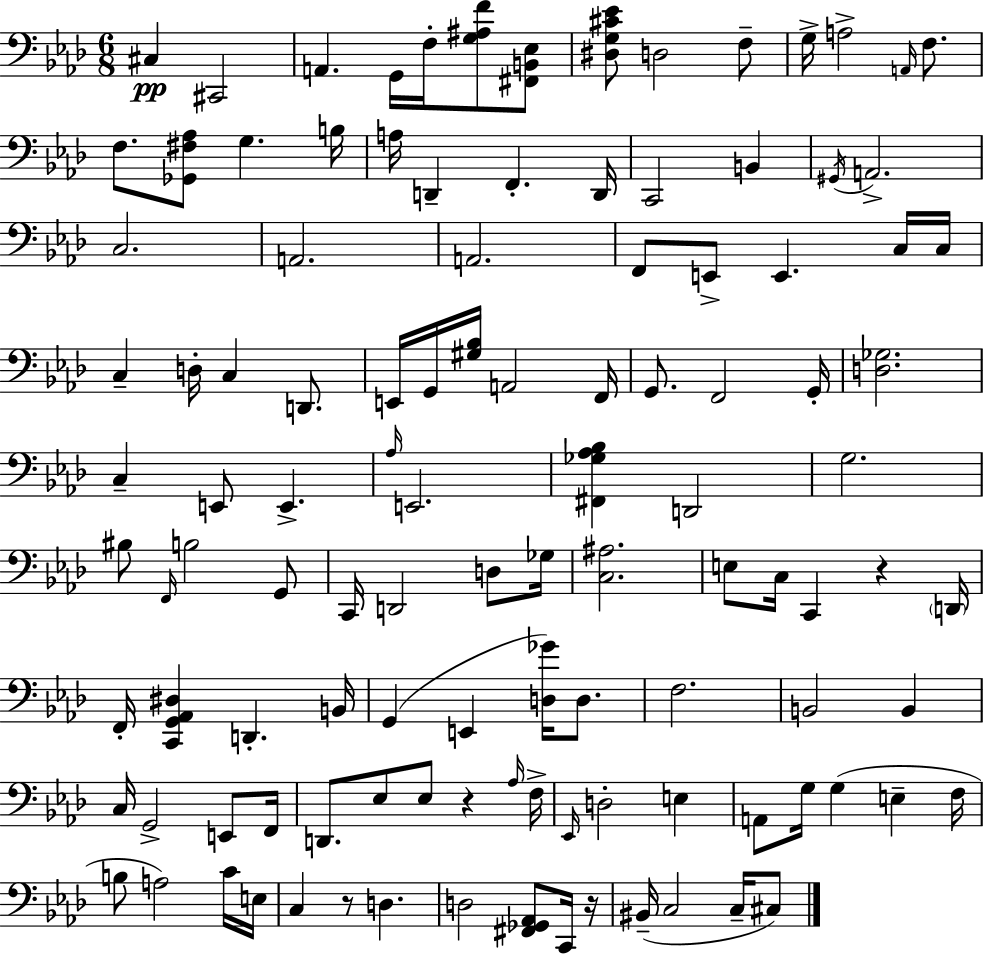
{
  \clef bass
  \numericTimeSignature
  \time 6/8
  \key aes \major
  cis4\pp cis,2 | a,4. g,16 f16-. <g ais f'>8 <fis, b, ees>8 | <dis g cis' ees'>8 d2 f8-- | g16-> a2-> \grace { a,16 } f8. | \break f8. <ges, fis aes>8 g4. b16 | a16 d,4-- f,4.-. d,16 | c,2 b,4 | \acciaccatura { gis,16 } a,2.-> | \break c2. | a,2. | a,2. | f,8 e,8-> e,4. c16 c16 | \break c4-- d16-. c4 d,8. | e,16 g,16 <gis bes>16 a,2 f,16 | g,8. f,2 g,16-. | <d ges>2. | \break c4-- e,8 e,4.-> | \grace { aes16 } e,2. | <fis, ges aes bes>4 d,2 | g2. | \break bis8 \grace { f,16 } b2 g,8 | c,16 d,2 d8 ges16 | <c ais>2. | e8 c16 c,4 r4 \parenthesize d,16 | \break f,16-. <c, g, aes, dis>4 d,4.-. b,16 | g,4( e,4 <d ges'>16) d8. | f2. | b,2 b,4 | \break c16 g,2-> e,8 f,16 | d,8. ees8 ees8 r4 \grace { aes16 } f16-> | \grace { ees,16 } d2-. e4 | a,8 g16 g4( e4-- f16 | \break b8 a2) c'16 e16 | c4 r8 d4. | d2 <fis, ges, aes,>8 c,16 r16 | bis,16--( c2 c16-- cis8) | \break \bar "|."
}